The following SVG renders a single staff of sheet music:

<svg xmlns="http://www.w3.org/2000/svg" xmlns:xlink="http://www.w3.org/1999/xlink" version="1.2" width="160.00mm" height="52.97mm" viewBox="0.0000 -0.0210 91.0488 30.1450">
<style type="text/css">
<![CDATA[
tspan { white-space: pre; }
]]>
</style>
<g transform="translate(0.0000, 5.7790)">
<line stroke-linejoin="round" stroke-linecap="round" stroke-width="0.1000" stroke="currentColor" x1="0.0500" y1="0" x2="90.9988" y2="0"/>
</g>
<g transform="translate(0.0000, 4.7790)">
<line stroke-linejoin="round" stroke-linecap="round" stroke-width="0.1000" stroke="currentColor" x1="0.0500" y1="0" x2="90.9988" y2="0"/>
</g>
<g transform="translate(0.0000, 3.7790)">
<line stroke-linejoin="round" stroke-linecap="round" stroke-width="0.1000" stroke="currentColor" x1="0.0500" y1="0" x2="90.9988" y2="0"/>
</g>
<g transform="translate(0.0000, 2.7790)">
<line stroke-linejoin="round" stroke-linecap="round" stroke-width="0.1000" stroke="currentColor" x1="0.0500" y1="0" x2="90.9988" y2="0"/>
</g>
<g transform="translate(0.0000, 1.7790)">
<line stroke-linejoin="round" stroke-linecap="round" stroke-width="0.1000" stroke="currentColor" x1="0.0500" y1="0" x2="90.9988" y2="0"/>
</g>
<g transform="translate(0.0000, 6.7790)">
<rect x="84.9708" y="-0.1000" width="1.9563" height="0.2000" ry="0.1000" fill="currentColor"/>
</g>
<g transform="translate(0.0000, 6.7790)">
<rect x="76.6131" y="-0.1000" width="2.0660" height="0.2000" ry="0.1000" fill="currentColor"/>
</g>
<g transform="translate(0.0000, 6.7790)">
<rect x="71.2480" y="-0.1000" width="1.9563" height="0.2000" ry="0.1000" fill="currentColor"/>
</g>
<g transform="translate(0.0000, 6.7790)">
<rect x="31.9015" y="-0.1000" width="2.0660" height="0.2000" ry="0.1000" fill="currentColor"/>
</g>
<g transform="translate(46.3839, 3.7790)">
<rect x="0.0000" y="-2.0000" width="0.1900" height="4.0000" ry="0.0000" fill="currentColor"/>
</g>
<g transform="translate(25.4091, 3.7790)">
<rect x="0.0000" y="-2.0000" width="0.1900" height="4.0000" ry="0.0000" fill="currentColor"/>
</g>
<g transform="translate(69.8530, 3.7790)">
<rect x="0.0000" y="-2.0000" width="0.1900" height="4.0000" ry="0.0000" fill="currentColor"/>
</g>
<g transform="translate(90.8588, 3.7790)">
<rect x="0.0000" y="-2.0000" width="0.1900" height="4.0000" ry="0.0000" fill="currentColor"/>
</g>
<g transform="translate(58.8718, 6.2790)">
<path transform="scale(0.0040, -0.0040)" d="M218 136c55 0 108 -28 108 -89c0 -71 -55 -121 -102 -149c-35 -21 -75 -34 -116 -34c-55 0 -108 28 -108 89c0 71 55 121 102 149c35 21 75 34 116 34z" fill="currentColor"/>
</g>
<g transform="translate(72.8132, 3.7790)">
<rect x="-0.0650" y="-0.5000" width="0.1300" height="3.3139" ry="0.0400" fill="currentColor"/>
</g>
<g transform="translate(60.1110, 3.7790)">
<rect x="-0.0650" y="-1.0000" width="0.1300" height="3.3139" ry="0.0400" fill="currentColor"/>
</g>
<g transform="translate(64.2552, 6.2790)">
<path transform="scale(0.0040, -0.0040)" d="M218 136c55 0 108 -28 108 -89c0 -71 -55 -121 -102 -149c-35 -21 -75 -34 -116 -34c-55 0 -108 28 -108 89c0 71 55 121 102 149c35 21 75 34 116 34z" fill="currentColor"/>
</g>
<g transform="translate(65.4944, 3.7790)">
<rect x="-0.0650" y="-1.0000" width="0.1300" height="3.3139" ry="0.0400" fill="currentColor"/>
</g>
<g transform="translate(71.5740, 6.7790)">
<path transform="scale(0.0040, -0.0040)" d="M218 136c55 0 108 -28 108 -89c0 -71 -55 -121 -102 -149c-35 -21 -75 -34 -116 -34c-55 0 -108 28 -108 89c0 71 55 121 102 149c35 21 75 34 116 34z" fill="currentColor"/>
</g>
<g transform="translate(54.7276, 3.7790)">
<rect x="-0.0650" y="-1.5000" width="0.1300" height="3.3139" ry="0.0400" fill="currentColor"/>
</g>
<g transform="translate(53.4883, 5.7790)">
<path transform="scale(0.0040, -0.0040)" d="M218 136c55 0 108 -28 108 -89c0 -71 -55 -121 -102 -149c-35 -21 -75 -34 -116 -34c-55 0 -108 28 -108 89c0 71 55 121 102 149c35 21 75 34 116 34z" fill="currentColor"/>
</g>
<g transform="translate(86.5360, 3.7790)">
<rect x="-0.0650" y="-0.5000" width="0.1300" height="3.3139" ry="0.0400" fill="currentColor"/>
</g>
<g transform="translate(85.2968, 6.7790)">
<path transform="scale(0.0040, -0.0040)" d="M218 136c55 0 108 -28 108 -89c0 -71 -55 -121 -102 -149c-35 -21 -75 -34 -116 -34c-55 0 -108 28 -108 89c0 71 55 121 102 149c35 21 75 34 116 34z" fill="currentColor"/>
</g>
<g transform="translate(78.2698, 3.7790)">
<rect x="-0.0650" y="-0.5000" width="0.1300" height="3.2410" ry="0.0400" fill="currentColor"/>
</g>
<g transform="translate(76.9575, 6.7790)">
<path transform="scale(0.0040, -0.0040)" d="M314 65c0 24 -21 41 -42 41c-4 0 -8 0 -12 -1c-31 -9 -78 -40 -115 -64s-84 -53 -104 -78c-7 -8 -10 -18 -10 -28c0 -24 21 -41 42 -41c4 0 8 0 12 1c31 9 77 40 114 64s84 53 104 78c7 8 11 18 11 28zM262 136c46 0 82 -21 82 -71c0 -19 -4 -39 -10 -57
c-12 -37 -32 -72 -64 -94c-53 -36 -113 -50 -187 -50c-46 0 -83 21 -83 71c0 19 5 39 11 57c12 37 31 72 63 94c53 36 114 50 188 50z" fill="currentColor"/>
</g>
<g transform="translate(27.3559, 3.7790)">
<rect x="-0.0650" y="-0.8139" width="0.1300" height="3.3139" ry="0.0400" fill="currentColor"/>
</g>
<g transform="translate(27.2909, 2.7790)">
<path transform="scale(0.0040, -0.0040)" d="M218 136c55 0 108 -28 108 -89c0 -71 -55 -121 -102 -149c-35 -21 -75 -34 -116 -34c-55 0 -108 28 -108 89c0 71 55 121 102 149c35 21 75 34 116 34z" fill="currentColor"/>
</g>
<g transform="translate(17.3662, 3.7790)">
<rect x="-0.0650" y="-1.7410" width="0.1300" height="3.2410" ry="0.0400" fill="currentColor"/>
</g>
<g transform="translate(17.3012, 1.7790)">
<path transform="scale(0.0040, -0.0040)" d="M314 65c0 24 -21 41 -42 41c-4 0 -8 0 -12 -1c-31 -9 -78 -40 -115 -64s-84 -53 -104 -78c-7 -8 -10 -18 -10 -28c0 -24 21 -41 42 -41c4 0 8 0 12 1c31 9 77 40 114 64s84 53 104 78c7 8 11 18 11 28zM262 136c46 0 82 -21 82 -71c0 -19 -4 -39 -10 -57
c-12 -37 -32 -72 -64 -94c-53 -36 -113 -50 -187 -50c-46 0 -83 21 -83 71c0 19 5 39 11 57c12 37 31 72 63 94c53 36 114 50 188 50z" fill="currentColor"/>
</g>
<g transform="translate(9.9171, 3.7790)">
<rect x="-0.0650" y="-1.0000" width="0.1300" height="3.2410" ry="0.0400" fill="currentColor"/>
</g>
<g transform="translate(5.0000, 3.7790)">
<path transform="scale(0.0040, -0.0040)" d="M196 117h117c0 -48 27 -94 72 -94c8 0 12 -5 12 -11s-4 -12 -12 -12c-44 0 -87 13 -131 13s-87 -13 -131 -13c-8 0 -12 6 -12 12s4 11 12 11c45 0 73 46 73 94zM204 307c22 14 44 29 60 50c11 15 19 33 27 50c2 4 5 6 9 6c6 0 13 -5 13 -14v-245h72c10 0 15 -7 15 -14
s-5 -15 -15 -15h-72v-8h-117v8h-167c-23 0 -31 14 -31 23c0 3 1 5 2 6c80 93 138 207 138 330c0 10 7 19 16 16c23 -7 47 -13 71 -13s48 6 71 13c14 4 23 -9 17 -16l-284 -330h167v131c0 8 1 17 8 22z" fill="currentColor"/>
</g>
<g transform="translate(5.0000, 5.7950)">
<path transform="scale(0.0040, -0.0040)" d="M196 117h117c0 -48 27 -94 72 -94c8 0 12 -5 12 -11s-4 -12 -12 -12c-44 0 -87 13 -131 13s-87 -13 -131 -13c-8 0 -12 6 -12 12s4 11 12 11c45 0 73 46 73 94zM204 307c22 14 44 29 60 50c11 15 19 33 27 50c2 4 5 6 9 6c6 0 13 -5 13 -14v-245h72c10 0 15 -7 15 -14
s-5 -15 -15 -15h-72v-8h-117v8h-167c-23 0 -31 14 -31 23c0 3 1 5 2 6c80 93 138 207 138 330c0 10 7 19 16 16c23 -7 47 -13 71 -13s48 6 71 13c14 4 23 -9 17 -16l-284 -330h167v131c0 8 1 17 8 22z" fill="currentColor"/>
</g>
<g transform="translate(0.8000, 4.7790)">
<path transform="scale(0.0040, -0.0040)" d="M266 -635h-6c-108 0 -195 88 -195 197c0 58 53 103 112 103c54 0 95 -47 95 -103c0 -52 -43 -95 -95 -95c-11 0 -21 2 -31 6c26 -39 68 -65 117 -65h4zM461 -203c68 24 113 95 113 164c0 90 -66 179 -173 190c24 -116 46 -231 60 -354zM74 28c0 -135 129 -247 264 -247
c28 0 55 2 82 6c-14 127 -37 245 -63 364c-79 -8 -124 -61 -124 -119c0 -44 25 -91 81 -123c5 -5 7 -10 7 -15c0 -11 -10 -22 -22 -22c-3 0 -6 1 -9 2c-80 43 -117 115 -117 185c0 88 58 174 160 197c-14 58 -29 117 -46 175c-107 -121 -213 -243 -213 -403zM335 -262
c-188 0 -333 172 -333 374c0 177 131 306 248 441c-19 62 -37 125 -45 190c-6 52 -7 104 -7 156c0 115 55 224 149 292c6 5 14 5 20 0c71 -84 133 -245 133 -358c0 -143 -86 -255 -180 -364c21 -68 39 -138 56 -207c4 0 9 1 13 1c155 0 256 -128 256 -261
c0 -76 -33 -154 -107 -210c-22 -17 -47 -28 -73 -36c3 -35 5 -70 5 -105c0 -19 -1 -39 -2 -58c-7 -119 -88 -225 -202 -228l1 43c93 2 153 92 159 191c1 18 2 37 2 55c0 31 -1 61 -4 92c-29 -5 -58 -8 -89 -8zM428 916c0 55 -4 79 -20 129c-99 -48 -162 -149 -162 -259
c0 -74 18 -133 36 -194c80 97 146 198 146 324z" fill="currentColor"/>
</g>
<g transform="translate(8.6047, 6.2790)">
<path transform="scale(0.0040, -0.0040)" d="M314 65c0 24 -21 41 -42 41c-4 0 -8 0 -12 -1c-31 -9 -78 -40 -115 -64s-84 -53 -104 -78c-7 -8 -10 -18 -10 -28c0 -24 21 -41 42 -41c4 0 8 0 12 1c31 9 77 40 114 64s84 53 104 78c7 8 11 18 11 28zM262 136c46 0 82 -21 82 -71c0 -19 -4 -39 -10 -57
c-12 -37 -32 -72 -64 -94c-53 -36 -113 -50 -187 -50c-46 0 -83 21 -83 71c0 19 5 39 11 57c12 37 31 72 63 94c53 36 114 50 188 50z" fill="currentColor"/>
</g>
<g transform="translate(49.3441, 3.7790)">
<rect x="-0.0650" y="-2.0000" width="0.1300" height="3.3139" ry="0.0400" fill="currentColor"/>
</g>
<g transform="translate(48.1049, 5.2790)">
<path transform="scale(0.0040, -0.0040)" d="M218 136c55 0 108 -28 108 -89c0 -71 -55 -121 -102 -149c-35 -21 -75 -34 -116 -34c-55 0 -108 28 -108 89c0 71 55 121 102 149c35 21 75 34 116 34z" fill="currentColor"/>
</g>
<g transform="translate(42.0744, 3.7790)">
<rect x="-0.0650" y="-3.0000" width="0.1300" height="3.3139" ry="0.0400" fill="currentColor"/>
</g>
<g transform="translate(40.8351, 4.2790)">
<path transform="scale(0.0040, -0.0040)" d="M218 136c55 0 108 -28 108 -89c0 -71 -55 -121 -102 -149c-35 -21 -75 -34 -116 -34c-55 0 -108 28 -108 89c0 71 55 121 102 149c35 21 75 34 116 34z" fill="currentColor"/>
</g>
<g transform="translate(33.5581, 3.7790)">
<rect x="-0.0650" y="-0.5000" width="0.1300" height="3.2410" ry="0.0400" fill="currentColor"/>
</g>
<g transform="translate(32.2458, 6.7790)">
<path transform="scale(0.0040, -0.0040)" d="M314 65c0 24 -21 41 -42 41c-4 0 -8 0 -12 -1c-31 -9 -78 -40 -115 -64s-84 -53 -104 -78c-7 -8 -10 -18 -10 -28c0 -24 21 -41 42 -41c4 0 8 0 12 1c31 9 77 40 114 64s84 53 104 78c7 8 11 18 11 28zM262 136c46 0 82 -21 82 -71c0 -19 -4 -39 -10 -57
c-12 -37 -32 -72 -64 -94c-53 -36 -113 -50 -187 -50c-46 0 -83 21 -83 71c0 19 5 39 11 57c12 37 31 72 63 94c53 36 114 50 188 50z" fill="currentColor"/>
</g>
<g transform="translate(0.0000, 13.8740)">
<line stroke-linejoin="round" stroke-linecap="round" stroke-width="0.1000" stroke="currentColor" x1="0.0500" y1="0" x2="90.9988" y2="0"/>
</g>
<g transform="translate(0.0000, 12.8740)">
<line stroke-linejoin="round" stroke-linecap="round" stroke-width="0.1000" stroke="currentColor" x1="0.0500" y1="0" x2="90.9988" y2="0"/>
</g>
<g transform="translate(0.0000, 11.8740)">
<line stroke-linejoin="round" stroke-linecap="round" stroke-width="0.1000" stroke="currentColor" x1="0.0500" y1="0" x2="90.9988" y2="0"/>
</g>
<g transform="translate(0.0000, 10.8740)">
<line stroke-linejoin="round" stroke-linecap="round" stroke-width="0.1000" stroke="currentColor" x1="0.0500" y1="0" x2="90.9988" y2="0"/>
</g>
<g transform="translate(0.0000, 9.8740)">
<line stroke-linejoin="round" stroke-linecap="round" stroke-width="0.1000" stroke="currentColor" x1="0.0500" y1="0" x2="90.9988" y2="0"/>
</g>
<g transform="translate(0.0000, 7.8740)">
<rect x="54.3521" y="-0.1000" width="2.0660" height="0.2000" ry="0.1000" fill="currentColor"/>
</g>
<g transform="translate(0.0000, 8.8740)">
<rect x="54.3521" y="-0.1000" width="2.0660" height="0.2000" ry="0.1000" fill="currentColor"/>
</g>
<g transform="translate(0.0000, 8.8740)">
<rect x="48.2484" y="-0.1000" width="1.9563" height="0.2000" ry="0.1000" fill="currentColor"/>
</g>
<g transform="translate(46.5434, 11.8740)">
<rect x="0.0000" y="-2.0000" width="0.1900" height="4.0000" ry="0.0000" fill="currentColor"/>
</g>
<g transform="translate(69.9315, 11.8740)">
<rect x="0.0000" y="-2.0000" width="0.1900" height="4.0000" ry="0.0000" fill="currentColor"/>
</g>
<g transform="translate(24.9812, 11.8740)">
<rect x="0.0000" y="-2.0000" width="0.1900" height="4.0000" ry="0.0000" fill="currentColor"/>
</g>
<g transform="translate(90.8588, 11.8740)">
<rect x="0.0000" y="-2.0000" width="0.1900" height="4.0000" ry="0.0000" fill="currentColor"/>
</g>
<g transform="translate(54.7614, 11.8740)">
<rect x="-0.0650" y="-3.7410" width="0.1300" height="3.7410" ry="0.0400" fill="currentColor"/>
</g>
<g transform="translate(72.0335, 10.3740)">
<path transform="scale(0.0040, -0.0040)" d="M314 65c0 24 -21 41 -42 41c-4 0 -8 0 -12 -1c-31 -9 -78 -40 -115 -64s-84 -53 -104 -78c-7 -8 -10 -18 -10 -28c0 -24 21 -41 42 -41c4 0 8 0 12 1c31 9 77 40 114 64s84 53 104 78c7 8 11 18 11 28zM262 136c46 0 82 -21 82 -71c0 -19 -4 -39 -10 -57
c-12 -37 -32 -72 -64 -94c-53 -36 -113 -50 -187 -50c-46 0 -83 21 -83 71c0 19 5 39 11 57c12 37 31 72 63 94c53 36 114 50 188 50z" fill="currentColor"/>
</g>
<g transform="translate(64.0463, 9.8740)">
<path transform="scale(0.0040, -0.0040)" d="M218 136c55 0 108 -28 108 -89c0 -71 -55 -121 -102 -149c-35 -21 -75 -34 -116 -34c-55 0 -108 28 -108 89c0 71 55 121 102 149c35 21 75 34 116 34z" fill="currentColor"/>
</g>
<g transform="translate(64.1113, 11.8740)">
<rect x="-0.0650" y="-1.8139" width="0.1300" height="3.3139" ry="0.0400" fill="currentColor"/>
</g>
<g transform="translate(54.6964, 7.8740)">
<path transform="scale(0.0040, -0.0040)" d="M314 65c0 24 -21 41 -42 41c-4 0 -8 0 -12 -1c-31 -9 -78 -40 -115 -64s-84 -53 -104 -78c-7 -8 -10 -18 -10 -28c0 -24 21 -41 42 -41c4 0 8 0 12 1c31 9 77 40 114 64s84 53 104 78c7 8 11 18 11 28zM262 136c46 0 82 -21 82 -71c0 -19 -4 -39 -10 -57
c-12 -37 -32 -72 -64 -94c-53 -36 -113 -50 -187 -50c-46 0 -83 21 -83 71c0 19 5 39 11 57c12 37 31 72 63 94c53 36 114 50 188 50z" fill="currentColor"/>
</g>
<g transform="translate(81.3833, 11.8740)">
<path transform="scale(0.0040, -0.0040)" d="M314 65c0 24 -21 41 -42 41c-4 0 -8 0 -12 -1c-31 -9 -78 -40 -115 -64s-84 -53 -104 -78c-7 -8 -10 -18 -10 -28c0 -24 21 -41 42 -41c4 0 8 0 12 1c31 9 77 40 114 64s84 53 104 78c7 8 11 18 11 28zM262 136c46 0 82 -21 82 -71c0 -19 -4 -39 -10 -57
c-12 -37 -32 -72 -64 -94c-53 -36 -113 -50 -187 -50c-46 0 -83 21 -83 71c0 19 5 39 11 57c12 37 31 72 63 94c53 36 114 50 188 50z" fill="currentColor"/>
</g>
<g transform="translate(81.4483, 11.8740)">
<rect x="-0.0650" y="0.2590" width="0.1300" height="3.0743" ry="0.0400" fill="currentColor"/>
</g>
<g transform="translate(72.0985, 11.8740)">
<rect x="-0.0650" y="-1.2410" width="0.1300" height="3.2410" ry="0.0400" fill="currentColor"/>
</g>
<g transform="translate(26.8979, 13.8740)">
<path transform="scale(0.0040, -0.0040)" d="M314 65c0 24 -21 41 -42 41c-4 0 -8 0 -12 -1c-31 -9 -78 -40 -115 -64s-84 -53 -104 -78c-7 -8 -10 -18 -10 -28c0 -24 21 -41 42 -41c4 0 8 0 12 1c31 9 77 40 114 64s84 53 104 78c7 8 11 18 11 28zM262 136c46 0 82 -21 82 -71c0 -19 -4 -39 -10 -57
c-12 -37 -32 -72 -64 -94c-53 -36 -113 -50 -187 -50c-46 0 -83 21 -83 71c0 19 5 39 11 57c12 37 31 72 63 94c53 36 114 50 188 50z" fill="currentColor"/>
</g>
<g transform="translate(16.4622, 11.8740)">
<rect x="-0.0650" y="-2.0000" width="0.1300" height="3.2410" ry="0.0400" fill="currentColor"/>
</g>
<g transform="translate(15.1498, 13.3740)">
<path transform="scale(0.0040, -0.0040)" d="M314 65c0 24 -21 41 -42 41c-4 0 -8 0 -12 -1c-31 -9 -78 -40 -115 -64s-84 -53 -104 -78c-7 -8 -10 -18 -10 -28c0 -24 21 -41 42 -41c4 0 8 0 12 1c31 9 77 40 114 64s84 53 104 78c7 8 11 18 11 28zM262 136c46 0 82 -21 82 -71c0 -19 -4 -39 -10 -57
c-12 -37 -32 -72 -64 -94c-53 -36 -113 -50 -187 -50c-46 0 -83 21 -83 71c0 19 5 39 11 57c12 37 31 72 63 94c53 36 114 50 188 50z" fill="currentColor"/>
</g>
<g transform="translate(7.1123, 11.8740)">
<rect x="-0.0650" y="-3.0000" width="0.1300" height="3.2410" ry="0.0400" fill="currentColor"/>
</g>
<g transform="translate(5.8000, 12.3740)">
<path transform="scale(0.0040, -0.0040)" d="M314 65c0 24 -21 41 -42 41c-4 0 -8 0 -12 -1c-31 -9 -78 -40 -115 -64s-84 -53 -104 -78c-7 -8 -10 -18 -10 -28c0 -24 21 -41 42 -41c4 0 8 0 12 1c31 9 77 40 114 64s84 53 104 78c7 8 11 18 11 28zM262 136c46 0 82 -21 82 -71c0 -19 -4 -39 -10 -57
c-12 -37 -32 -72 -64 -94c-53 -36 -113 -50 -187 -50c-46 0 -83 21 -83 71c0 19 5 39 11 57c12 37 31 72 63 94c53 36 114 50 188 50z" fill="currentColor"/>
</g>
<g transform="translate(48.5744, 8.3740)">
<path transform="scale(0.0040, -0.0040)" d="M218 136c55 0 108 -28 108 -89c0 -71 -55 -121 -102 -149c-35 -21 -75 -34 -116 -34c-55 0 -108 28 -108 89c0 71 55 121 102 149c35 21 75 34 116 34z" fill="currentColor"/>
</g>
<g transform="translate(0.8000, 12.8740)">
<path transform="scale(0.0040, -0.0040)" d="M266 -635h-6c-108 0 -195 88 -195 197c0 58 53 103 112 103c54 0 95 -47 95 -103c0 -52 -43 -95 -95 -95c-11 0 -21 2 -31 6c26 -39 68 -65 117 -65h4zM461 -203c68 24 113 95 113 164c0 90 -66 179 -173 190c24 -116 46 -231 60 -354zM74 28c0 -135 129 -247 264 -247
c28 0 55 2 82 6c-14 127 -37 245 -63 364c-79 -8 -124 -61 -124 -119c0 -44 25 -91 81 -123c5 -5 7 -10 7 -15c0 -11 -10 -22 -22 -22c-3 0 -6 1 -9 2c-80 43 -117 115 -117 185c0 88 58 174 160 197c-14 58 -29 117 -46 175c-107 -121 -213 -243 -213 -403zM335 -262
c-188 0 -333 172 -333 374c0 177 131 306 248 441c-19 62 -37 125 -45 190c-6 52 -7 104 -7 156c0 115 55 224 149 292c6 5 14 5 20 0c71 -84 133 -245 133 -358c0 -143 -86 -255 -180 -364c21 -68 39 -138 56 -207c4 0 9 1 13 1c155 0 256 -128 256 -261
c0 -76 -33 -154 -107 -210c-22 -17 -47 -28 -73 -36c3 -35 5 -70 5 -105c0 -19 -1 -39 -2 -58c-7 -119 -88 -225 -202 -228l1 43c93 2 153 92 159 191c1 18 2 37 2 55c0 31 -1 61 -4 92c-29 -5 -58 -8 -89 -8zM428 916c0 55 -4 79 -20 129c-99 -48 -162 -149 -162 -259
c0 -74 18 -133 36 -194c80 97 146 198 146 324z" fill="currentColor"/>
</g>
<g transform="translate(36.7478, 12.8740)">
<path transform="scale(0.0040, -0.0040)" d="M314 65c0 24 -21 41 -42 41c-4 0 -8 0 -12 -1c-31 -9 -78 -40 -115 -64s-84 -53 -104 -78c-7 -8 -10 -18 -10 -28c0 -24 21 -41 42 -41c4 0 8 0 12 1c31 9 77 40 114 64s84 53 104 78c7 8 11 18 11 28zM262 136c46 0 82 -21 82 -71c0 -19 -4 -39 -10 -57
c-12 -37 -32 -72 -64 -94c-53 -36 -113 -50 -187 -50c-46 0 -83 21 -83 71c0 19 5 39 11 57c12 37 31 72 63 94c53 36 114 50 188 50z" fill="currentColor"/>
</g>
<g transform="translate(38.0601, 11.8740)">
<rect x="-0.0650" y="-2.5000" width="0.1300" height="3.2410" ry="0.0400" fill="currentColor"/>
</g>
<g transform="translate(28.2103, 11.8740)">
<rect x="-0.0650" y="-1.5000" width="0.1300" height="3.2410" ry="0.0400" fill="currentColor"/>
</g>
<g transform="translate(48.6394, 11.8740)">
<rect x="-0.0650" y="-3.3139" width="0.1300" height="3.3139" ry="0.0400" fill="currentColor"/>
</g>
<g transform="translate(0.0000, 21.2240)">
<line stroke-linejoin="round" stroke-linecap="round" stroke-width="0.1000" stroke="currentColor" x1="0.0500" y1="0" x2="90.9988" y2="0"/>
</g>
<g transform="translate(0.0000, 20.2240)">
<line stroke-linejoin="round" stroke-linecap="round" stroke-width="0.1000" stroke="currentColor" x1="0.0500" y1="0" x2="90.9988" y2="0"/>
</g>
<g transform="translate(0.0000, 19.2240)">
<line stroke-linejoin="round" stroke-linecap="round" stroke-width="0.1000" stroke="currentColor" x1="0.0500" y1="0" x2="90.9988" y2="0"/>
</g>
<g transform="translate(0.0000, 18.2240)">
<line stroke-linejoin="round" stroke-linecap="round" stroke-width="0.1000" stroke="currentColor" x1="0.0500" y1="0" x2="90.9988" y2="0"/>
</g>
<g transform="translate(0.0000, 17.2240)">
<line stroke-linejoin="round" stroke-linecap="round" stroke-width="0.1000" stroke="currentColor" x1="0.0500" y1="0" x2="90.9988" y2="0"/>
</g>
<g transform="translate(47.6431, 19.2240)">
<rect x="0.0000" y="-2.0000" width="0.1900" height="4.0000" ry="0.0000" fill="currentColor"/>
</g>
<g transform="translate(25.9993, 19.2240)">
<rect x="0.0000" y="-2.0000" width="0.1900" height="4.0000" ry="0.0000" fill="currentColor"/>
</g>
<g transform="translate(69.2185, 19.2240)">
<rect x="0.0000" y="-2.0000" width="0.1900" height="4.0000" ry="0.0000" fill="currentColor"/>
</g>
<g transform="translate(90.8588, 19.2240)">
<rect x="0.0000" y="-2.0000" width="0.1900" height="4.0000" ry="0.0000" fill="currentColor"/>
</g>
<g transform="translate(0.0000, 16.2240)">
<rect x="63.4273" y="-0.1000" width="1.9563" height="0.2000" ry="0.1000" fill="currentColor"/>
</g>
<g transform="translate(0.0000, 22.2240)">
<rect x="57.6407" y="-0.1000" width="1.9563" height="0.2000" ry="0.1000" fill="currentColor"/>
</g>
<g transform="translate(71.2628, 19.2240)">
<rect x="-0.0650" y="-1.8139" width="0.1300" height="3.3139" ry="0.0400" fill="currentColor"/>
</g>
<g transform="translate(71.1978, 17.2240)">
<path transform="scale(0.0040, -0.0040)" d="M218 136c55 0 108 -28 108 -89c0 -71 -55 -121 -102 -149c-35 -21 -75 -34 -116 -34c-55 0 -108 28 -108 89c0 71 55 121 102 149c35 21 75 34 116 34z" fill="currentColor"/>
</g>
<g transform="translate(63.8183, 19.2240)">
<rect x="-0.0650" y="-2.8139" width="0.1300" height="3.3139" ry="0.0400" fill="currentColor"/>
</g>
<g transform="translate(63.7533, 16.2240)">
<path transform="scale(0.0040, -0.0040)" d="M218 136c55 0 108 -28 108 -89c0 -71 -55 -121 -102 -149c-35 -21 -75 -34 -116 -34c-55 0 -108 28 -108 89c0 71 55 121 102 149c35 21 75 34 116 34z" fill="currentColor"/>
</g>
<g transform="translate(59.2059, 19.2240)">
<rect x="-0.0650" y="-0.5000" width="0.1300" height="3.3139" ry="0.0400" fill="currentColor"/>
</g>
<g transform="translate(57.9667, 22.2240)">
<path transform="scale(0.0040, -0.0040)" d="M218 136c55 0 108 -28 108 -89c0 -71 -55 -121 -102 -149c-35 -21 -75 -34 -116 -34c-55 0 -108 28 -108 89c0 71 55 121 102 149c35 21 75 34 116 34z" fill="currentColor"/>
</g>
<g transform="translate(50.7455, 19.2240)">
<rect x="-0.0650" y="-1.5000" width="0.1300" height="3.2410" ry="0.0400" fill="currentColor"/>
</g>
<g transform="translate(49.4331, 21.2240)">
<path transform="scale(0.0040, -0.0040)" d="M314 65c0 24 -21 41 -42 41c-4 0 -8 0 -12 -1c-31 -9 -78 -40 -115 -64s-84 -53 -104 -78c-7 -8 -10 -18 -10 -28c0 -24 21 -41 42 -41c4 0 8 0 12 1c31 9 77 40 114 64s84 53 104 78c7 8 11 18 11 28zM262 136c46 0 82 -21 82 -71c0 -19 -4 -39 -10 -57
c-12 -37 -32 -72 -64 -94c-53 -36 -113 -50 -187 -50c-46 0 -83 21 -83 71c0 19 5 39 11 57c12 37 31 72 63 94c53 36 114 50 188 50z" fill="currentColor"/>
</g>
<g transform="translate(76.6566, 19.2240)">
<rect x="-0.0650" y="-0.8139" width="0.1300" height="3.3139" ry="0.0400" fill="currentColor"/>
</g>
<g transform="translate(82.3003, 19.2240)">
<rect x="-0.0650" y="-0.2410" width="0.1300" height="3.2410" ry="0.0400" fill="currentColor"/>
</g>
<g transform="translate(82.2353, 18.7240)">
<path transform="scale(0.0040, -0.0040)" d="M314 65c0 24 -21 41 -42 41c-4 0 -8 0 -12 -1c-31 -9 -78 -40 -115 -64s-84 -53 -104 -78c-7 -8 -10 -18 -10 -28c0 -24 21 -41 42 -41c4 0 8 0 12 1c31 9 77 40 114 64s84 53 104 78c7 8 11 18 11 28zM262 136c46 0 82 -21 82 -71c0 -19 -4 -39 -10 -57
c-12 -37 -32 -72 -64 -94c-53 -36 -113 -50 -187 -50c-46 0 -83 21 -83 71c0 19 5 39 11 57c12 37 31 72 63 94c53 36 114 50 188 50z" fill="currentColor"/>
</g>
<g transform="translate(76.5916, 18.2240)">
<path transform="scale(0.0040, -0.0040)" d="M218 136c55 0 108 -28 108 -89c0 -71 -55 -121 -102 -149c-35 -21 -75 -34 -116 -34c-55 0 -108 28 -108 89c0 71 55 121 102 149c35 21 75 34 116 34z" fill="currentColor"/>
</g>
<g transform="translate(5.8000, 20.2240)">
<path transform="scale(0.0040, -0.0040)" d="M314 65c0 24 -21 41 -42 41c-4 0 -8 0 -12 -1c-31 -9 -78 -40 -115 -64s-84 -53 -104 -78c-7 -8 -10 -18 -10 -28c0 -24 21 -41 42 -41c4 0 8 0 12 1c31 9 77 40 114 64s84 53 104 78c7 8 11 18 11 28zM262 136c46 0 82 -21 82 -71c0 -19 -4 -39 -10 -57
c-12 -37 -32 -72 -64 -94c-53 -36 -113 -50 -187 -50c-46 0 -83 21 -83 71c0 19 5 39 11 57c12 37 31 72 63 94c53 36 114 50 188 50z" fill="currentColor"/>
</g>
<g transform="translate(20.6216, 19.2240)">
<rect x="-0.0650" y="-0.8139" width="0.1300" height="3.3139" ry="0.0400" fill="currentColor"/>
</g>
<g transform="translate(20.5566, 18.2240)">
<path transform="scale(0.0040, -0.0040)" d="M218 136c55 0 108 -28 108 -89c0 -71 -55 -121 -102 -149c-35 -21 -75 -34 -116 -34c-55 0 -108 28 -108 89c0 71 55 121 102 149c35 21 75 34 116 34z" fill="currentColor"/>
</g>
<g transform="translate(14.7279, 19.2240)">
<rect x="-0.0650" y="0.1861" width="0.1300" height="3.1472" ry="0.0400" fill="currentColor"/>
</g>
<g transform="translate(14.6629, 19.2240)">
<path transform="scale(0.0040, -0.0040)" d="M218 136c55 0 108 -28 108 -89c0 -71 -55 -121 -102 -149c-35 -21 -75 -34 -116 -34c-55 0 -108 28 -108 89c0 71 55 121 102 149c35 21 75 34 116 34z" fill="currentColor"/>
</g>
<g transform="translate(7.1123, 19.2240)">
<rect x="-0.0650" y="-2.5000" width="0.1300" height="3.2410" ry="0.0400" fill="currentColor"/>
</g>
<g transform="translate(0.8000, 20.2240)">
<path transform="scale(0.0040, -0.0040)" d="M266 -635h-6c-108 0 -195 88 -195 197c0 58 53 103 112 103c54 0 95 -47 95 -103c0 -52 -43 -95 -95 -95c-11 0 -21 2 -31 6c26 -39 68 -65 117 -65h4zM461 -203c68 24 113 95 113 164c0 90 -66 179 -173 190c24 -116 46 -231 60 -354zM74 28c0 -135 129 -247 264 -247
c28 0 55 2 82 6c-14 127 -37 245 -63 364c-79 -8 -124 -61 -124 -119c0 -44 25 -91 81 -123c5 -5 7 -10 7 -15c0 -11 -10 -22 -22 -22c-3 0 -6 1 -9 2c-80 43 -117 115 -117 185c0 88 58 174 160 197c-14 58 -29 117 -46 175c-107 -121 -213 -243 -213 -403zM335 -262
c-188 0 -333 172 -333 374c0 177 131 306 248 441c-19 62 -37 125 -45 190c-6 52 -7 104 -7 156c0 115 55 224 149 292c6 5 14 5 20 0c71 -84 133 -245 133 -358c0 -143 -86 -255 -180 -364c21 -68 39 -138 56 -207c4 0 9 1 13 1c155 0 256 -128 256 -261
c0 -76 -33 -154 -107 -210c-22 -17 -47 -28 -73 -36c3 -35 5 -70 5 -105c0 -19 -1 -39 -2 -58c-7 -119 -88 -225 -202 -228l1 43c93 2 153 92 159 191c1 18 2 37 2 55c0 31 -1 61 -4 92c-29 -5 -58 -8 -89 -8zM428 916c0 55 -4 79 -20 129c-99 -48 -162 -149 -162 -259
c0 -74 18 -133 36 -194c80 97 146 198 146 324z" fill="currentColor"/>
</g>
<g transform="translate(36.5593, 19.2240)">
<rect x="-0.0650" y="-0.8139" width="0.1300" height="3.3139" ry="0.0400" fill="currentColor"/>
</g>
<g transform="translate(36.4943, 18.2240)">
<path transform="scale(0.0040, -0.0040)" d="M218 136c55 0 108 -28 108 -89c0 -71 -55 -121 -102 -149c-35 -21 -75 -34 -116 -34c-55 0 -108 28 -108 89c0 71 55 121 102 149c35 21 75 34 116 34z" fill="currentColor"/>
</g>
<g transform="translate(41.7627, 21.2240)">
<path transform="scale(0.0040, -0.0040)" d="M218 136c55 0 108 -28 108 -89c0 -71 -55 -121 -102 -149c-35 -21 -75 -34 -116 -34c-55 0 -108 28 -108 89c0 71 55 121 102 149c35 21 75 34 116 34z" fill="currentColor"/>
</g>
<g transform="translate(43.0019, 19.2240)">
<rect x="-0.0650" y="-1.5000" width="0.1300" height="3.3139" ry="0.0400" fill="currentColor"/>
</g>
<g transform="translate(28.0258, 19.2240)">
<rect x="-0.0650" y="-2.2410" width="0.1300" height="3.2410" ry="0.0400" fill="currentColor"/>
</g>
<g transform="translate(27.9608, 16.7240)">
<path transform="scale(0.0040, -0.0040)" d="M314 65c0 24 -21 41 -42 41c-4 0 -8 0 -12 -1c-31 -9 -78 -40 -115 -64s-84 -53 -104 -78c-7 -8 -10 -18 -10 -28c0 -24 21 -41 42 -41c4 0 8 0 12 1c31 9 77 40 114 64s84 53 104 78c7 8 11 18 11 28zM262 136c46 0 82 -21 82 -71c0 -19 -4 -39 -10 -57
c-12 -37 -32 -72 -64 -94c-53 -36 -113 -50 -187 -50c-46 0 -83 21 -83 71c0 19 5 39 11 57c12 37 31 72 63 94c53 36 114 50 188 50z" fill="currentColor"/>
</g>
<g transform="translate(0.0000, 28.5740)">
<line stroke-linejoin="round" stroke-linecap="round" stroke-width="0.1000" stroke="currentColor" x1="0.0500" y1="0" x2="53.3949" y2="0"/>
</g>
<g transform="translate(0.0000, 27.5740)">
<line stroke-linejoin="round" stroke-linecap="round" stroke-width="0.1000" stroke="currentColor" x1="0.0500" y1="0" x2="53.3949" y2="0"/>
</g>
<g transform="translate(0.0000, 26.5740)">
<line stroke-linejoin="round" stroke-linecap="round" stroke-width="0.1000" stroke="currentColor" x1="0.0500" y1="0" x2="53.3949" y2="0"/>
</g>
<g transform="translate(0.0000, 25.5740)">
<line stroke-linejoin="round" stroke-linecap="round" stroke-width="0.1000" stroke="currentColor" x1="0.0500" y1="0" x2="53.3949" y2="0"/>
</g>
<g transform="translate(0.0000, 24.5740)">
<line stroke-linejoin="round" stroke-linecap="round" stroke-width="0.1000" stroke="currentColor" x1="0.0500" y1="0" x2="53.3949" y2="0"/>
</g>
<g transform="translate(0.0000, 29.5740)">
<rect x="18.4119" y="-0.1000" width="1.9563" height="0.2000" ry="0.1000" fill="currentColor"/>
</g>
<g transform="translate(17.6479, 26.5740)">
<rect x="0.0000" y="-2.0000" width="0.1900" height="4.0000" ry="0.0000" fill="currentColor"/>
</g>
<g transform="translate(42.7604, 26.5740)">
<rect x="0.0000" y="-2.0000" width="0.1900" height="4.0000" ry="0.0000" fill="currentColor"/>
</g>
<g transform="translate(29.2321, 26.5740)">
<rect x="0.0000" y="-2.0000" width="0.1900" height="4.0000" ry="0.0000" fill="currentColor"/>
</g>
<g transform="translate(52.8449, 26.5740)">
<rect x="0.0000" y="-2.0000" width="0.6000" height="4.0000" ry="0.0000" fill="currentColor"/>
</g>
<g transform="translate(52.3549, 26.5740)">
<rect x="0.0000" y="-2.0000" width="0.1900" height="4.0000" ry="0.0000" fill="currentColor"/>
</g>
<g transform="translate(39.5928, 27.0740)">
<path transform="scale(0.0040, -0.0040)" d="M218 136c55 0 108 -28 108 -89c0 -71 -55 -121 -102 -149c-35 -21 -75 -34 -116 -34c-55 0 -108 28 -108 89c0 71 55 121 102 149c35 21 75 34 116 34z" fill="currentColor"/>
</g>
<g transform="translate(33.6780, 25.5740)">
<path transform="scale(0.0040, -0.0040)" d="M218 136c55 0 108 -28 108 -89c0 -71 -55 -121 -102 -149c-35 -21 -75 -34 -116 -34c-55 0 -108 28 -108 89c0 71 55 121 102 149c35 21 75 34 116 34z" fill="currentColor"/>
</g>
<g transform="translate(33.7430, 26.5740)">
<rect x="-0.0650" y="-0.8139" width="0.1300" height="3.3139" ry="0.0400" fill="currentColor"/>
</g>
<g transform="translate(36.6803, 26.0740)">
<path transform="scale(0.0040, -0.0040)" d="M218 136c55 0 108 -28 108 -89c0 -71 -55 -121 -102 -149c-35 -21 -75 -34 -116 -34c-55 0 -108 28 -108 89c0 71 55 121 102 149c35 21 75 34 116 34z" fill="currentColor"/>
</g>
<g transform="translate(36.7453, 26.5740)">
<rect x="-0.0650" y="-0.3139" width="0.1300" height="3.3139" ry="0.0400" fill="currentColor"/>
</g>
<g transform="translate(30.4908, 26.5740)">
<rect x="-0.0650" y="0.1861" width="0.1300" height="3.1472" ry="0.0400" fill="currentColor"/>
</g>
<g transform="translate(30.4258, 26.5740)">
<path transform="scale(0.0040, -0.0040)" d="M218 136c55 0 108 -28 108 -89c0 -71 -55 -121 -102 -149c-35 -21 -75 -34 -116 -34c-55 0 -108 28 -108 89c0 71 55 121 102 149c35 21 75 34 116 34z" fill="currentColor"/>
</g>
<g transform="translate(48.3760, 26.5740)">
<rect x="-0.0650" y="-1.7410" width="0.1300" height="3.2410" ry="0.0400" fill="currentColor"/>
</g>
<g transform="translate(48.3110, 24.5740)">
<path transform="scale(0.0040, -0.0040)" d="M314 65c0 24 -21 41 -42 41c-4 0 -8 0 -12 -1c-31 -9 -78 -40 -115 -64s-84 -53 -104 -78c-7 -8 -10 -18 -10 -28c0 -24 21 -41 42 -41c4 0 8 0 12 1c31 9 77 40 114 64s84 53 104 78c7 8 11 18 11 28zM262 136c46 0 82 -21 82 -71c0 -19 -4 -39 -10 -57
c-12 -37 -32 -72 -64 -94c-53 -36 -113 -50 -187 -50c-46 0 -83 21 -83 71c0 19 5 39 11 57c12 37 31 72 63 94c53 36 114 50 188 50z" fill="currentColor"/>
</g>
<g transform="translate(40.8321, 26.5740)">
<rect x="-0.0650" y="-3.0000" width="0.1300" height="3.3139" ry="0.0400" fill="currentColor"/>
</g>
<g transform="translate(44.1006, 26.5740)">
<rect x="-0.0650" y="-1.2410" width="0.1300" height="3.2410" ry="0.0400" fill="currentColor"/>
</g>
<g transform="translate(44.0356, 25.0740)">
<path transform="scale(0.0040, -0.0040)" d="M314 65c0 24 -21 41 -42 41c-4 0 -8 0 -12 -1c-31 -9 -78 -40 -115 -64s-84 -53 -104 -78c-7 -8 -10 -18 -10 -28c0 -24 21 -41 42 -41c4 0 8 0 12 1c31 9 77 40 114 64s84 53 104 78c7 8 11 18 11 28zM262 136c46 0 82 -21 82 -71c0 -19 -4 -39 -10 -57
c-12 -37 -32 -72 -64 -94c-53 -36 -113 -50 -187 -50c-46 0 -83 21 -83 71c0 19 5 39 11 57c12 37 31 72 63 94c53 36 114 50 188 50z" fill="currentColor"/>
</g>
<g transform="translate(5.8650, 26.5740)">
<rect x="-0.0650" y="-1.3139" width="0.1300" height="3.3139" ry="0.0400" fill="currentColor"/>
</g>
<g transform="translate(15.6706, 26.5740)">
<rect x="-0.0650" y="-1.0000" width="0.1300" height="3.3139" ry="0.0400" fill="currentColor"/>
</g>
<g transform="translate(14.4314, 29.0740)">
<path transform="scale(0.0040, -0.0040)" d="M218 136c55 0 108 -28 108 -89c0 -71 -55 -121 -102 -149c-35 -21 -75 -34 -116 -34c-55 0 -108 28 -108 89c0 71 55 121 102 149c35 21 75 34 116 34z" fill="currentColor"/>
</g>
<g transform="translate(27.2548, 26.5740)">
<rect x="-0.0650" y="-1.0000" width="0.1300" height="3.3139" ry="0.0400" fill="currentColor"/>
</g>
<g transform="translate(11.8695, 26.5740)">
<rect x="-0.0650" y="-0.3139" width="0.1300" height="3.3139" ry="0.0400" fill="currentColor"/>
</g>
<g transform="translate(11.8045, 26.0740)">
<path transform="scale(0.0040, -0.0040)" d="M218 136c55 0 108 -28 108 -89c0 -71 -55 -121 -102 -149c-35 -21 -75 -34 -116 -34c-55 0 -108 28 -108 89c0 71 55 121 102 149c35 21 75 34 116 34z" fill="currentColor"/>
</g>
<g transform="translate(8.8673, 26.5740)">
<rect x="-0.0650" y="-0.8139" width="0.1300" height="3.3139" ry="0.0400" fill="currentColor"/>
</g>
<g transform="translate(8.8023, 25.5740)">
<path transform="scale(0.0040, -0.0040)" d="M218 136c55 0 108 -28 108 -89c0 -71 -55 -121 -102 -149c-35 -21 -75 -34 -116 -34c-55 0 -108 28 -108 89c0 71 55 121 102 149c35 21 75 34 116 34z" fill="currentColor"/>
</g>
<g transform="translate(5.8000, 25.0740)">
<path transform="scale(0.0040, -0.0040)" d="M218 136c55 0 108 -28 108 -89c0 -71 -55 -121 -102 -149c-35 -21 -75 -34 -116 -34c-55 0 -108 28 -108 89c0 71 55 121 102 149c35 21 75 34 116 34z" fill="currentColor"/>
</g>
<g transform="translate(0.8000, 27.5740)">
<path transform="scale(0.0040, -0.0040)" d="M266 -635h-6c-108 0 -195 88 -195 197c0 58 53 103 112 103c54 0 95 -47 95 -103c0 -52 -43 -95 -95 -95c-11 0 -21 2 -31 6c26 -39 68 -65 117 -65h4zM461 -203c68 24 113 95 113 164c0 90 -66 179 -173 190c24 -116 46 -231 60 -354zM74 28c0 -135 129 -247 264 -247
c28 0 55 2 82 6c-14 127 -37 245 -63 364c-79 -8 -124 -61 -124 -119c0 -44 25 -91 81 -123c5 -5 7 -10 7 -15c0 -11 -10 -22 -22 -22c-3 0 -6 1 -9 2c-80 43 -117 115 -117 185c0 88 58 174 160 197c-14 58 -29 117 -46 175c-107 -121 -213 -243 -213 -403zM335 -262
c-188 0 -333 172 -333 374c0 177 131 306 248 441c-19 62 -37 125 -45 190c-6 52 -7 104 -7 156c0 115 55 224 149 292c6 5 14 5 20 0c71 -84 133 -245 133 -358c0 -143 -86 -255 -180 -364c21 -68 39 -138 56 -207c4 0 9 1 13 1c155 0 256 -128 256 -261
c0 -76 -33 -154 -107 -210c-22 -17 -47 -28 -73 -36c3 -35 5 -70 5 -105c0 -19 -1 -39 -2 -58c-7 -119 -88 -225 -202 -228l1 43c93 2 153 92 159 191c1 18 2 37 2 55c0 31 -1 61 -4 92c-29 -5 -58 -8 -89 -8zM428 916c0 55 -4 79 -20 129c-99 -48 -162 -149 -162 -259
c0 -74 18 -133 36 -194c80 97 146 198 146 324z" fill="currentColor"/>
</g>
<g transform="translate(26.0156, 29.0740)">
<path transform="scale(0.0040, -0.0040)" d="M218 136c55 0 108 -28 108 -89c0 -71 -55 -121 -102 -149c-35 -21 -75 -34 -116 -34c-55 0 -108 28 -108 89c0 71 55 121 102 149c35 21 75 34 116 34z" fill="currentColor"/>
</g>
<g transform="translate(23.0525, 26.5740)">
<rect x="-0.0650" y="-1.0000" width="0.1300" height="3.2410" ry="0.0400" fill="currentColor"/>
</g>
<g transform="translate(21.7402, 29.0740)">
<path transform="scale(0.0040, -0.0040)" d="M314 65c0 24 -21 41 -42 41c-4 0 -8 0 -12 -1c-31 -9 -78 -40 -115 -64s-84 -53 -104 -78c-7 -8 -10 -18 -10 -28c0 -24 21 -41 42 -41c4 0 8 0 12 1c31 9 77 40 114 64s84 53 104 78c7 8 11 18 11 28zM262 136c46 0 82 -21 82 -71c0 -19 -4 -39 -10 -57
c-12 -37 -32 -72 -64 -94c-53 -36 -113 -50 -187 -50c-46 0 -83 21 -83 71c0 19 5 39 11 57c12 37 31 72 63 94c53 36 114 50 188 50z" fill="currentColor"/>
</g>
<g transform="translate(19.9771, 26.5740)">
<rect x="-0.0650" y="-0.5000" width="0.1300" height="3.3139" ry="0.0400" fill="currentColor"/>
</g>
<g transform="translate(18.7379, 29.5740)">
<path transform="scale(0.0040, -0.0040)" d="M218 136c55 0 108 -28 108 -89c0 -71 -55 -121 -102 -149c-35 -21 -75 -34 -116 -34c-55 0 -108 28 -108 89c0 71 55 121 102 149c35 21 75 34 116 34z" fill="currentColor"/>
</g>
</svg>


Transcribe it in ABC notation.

X:1
T:
M:4/4
L:1/8
K:C
D4 f4 | d2 C4 A2 | F2 E2 D2 D2 | C2 C4 C2 |
A4 F4 | E4 G4 | b2 c'4 f2 | e4 B4 |
G4 B2 d2 | g4 d2 E2 | E4 C2 a2 | f2 d2 c4 |
e2 d2 c2 D2 | C2 D4 D2 | B2 d2 c2 A2 | e4 f4 |]